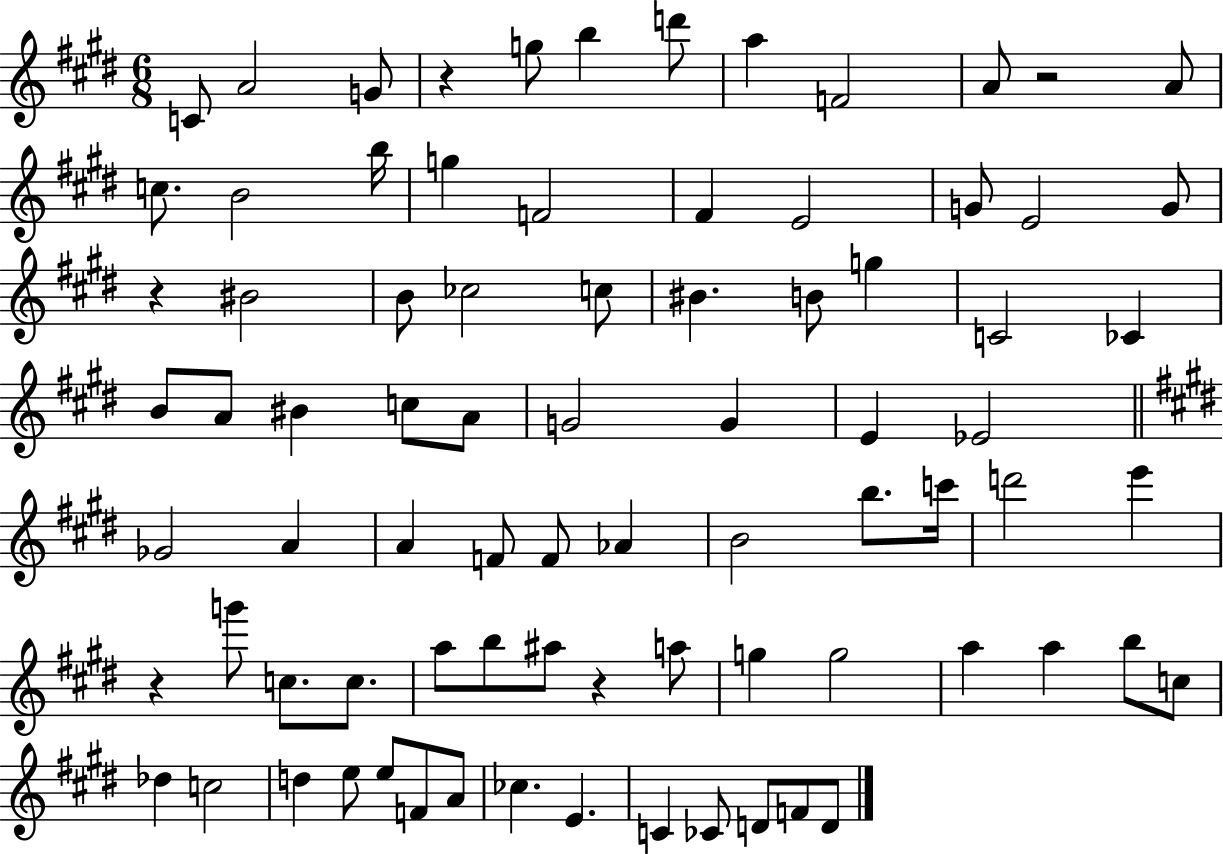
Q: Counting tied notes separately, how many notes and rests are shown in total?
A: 81